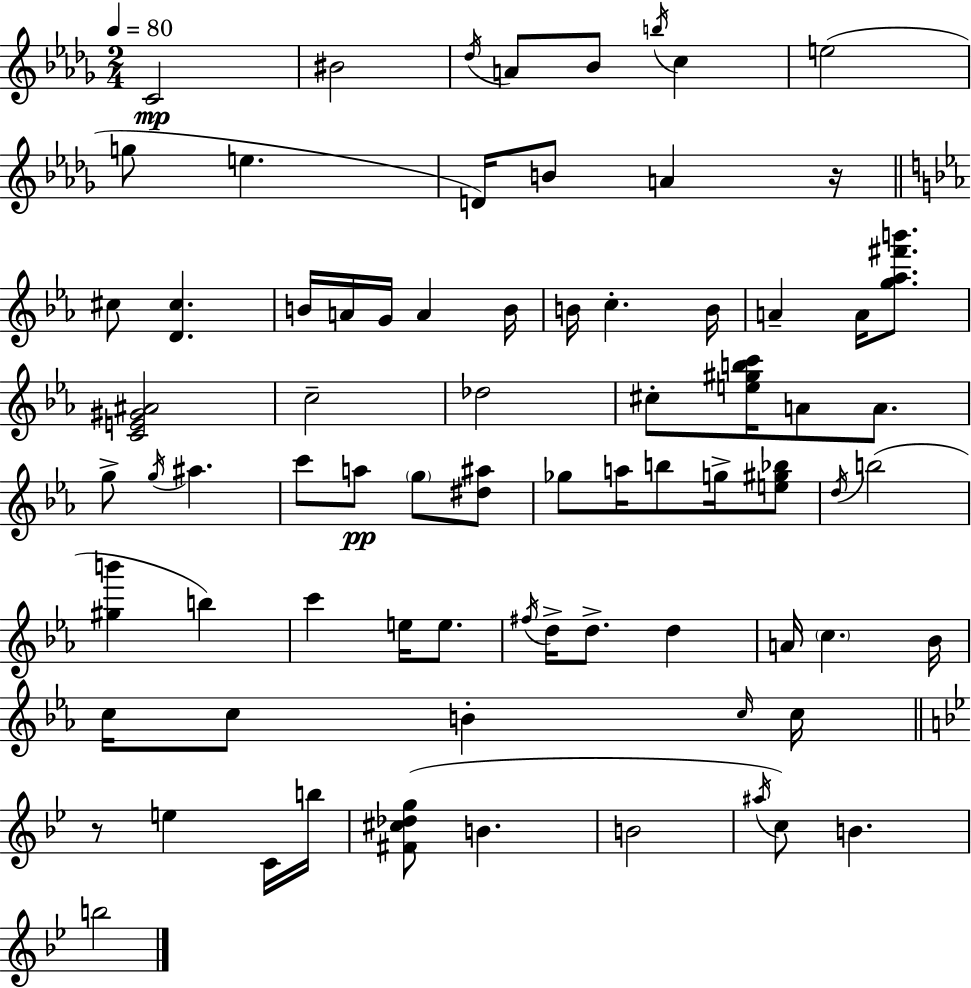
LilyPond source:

{
  \clef treble
  \numericTimeSignature
  \time 2/4
  \key bes \minor
  \tempo 4 = 80
  c'2\mp | bis'2 | \acciaccatura { des''16 } a'8 bes'8 \acciaccatura { b''16 } c''4 | e''2( | \break g''8 e''4. | d'16) b'8 a'4 r16 | \bar "||" \break \key ees \major cis''8 <d' cis''>4. | b'16 a'16 g'16 a'4 b'16 | b'16 c''4.-. b'16 | a'4-- a'16 <g'' aes'' fis''' b'''>8. | \break <c' e' gis' ais'>2 | c''2-- | des''2 | cis''8-. <e'' gis'' b'' c'''>16 a'8 a'8. | \break g''8-> \acciaccatura { g''16 } ais''4. | c'''8 a''8\pp \parenthesize g''8 <dis'' ais''>8 | ges''8 a''16 b''8 g''16-> <e'' gis'' bes''>8 | \acciaccatura { d''16 }( b''2 | \break <gis'' b'''>4 b''4) | c'''4 e''16 e''8. | \acciaccatura { fis''16 } d''16-> d''8.-> d''4 | a'16 \parenthesize c''4. bes'16 | \break c''16 c''8 b'4-. \grace { c''16 } c''16 | \bar "||" \break \key g \minor r8 e''4 c'16 b''16 | <fis' cis'' des'' g''>8( b'4. | b'2 | \acciaccatura { ais''16 }) c''8 b'4. | \break b''2 | \bar "|."
}